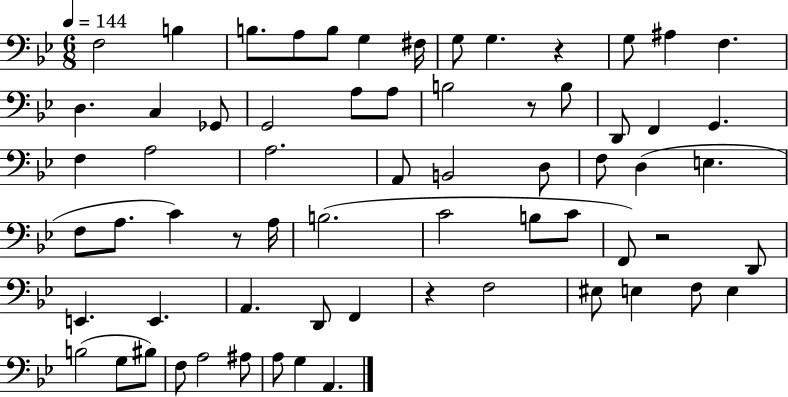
F3/h B3/q B3/e. A3/e B3/e G3/q F#3/s G3/e G3/q. R/q G3/e A#3/q F3/q. D3/q. C3/q Gb2/e G2/h A3/e A3/e B3/h R/e B3/e D2/e F2/q G2/q. F3/q A3/h A3/h. A2/e B2/h D3/e F3/e D3/q E3/q. F3/e A3/e. C4/q R/e A3/s B3/h. C4/h B3/e C4/e F2/e R/h D2/e E2/q. E2/q. A2/q. D2/e F2/q R/q F3/h E#3/e E3/q F3/e E3/q B3/h G3/e B#3/e F3/e A3/h A#3/e A3/e G3/q A2/q.